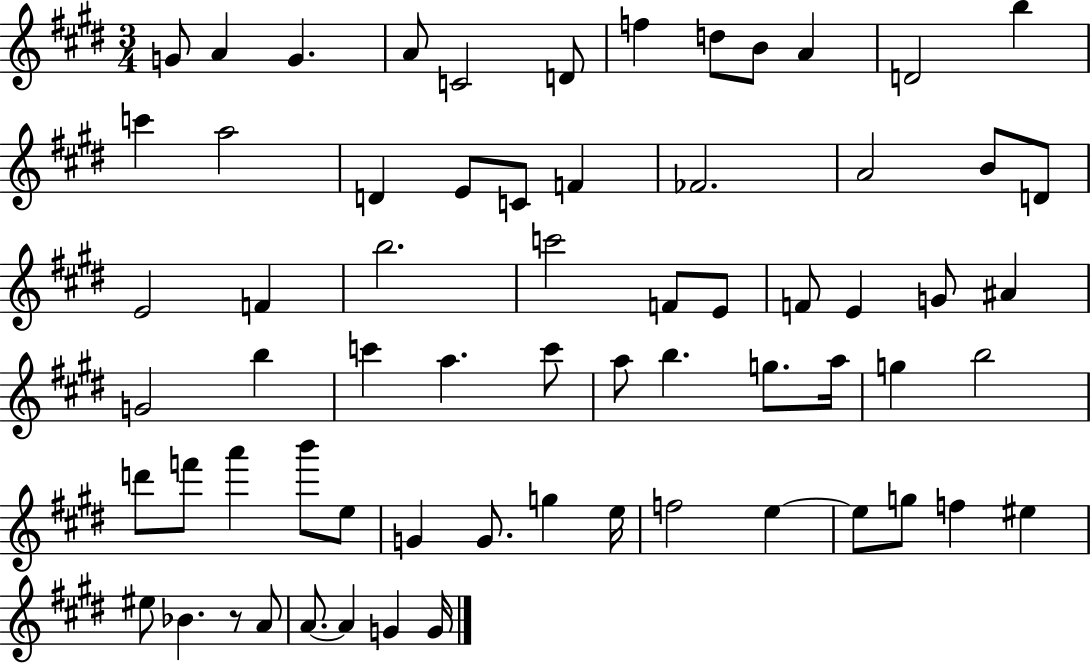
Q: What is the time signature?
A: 3/4